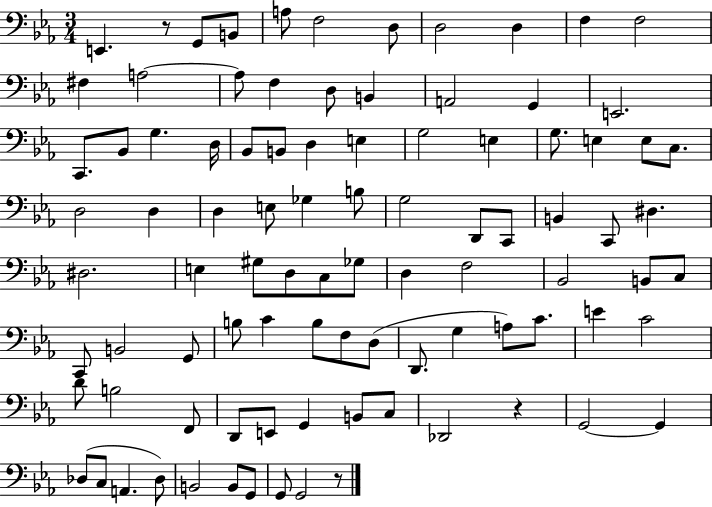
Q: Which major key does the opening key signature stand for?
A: Eb major